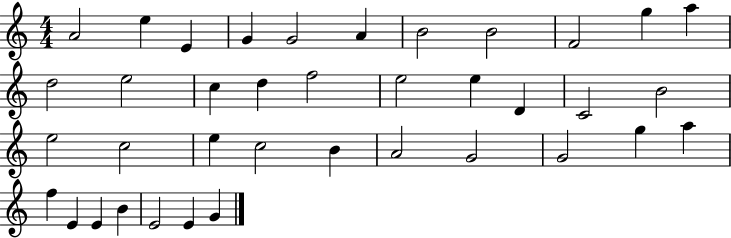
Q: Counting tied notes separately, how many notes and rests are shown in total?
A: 38